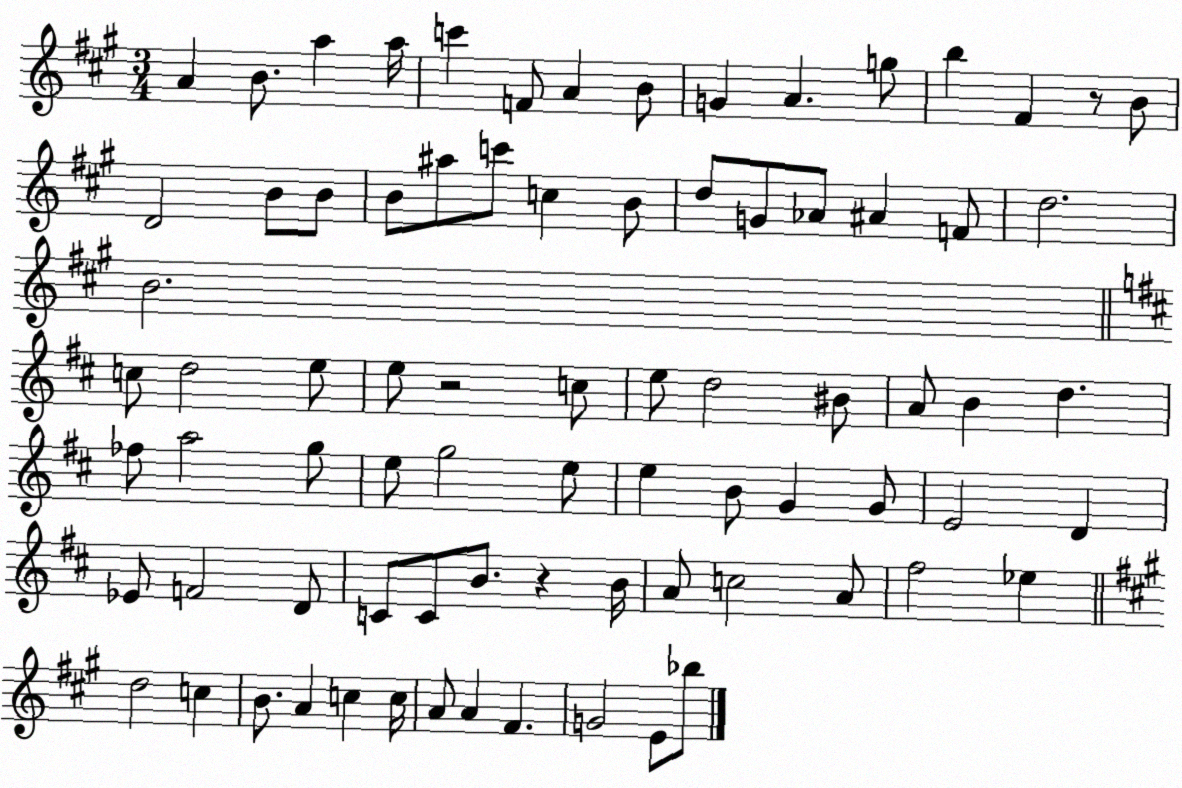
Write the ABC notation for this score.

X:1
T:
M:3/4
L:1/8
K:A
A2 B3/2 a2 a/2 | =c'2 =F A2 B | =G2 A3 =g | b2 F2 z B |
D4 B B | B ^a =c' =c2 B | d =G _A ^A2 =F | d6 |
B6 ||
K:Bm
=c d4 e | e z4 =c | e d4 ^B | A B2 d3 |
_f a4 g | e g4 e | e2 B G2 G | E4 D2 |
_E =F4 D | =C =C B3/2 z2 B/2 | A =c4 A | f4 _e2 ||
K:A
d4 =c2 | B3/2 A2 =c2 =c/2 | A A2 F3 | =G4 E _b |]